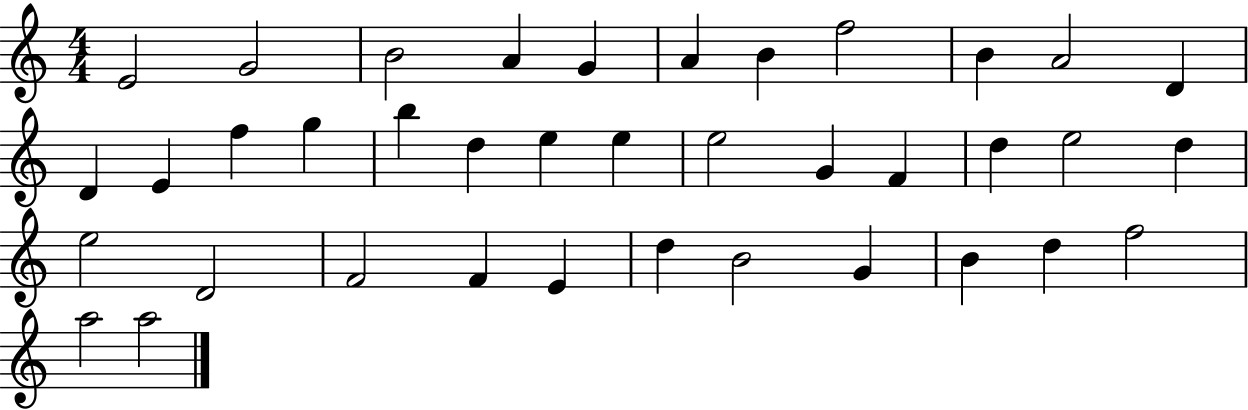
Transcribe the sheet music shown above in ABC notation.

X:1
T:
M:4/4
L:1/8
K:C
E4 G4 | B4 A2 G2 | A2 B2 f4 | B2 A4 D2 |
D2 E2 f2 g2 | b2 d2 e2 e2 | e4 G2 F2 | d2 e4 d2 |
e4 D4 | F4 F2 E2 | d2 B4 G2 | B2 d2 f4 |
a4 a4 |]